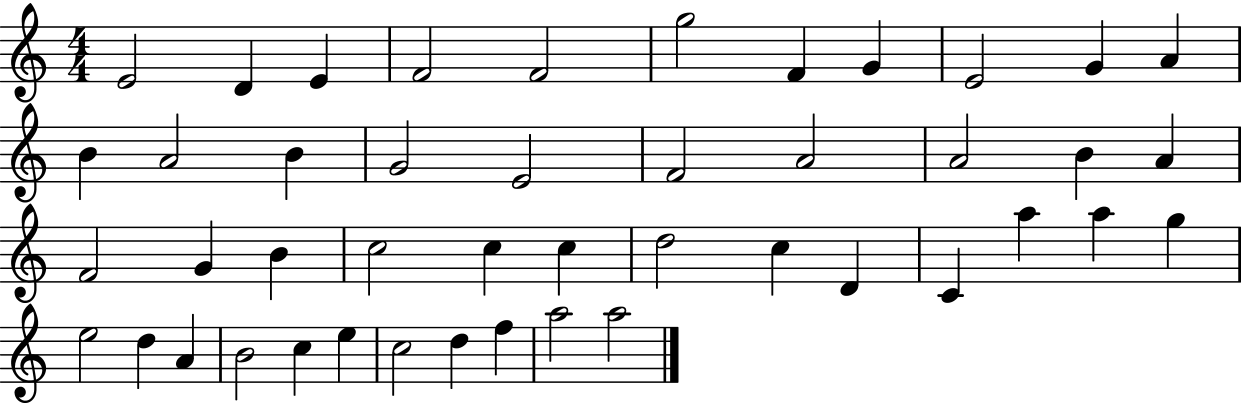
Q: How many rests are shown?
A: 0